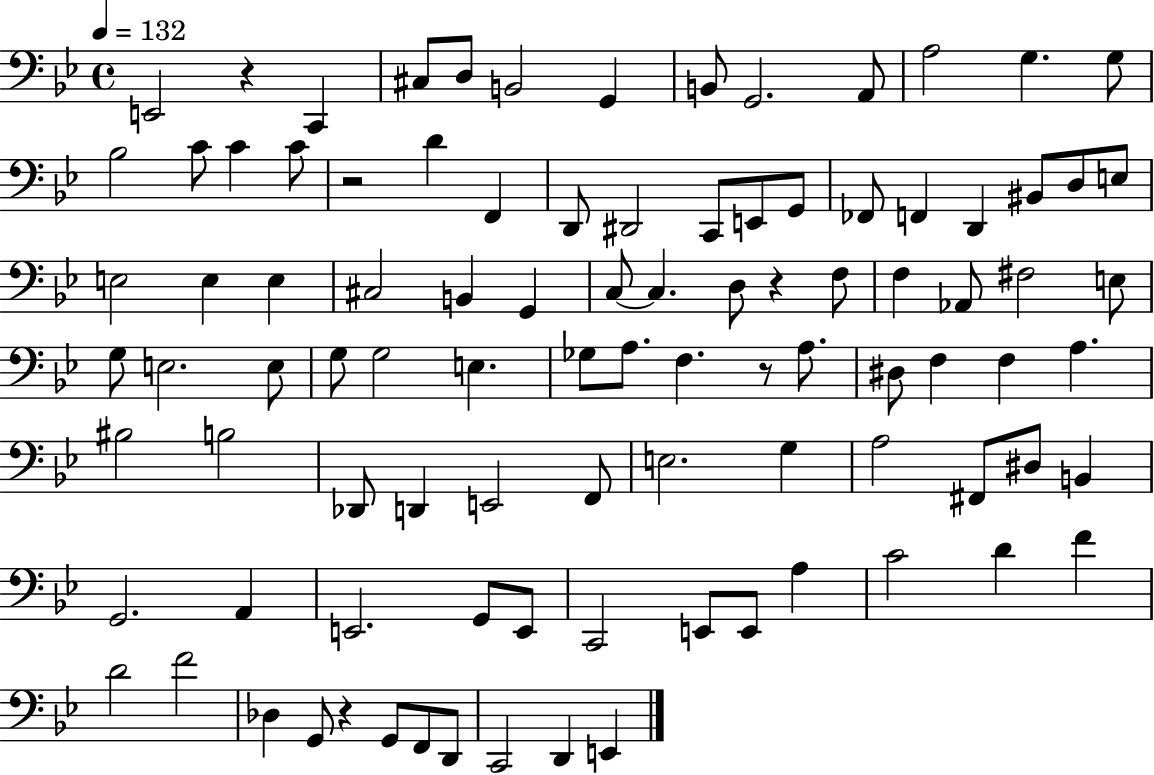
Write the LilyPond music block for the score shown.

{
  \clef bass
  \time 4/4
  \defaultTimeSignature
  \key bes \major
  \tempo 4 = 132
  e,2 r4 c,4 | cis8 d8 b,2 g,4 | b,8 g,2. a,8 | a2 g4. g8 | \break bes2 c'8 c'4 c'8 | r2 d'4 f,4 | d,8 dis,2 c,8 e,8 g,8 | fes,8 f,4 d,4 bis,8 d8 e8 | \break e2 e4 e4 | cis2 b,4 g,4 | c8~ c4. d8 r4 f8 | f4 aes,8 fis2 e8 | \break g8 e2. e8 | g8 g2 e4. | ges8 a8. f4. r8 a8. | dis8 f4 f4 a4. | \break bis2 b2 | des,8 d,4 e,2 f,8 | e2. g4 | a2 fis,8 dis8 b,4 | \break g,2. a,4 | e,2. g,8 e,8 | c,2 e,8 e,8 a4 | c'2 d'4 f'4 | \break d'2 f'2 | des4 g,8 r4 g,8 f,8 d,8 | c,2 d,4 e,4 | \bar "|."
}